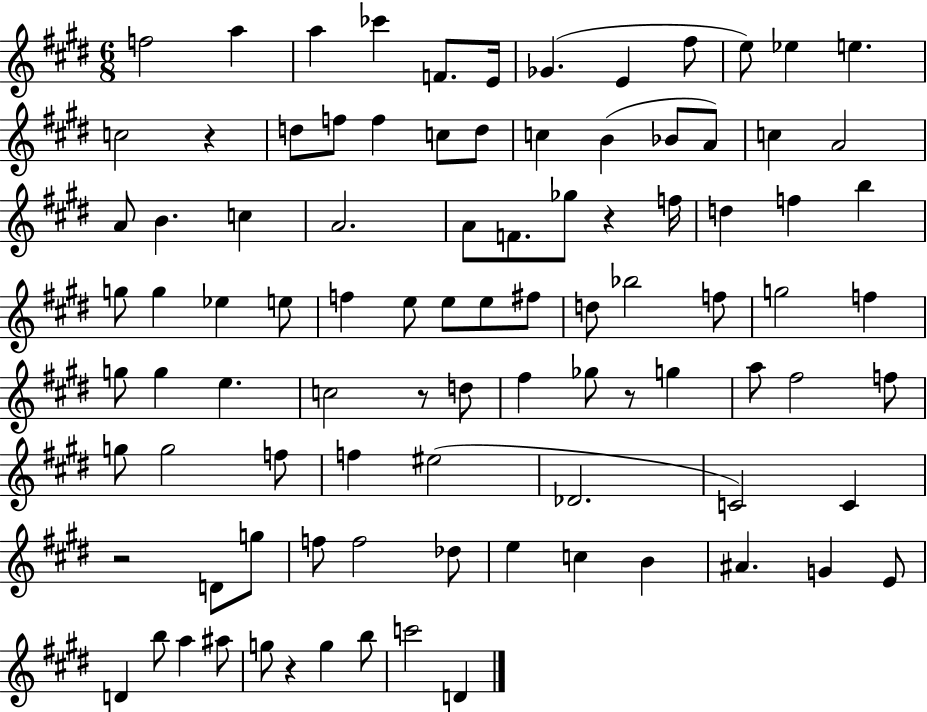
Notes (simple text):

F5/h A5/q A5/q Cb6/q F4/e. E4/s Gb4/q. E4/q F#5/e E5/e Eb5/q E5/q. C5/h R/q D5/e F5/e F5/q C5/e D5/e C5/q B4/q Bb4/e A4/e C5/q A4/h A4/e B4/q. C5/q A4/h. A4/e F4/e. Gb5/e R/q F5/s D5/q F5/q B5/q G5/e G5/q Eb5/q E5/e F5/q E5/e E5/e E5/e F#5/e D5/e Bb5/h F5/e G5/h F5/q G5/e G5/q E5/q. C5/h R/e D5/e F#5/q Gb5/e R/e G5/q A5/e F#5/h F5/e G5/e G5/h F5/e F5/q E#5/h Db4/h. C4/h C4/q R/h D4/e G5/e F5/e F5/h Db5/e E5/q C5/q B4/q A#4/q. G4/q E4/e D4/q B5/e A5/q A#5/e G5/e R/q G5/q B5/e C6/h D4/q